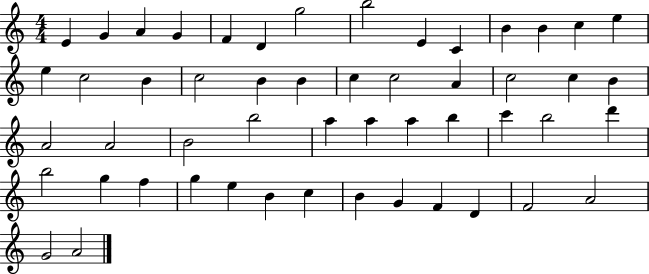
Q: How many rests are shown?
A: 0